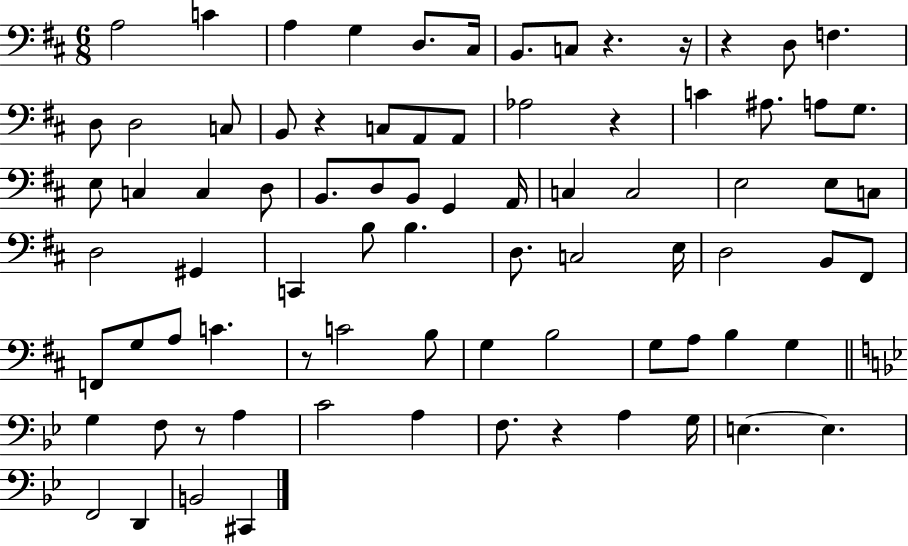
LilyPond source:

{
  \clef bass
  \numericTimeSignature
  \time 6/8
  \key d \major
  a2 c'4 | a4 g4 d8. cis16 | b,8. c8 r4. r16 | r4 d8 f4. | \break d8 d2 c8 | b,8 r4 c8 a,8 a,8 | aes2 r4 | c'4 ais8. a8 g8. | \break e8 c4 c4 d8 | b,8. d8 b,8 g,4 a,16 | c4 c2 | e2 e8 c8 | \break d2 gis,4 | c,4 b8 b4. | d8. c2 e16 | d2 b,8 fis,8 | \break f,8 g8 a8 c'4. | r8 c'2 b8 | g4 b2 | g8 a8 b4 g4 | \break \bar "||" \break \key g \minor g4 f8 r8 a4 | c'2 a4 | f8. r4 a4 g16 | e4.~ e4. | \break f,2 d,4 | b,2 cis,4 | \bar "|."
}